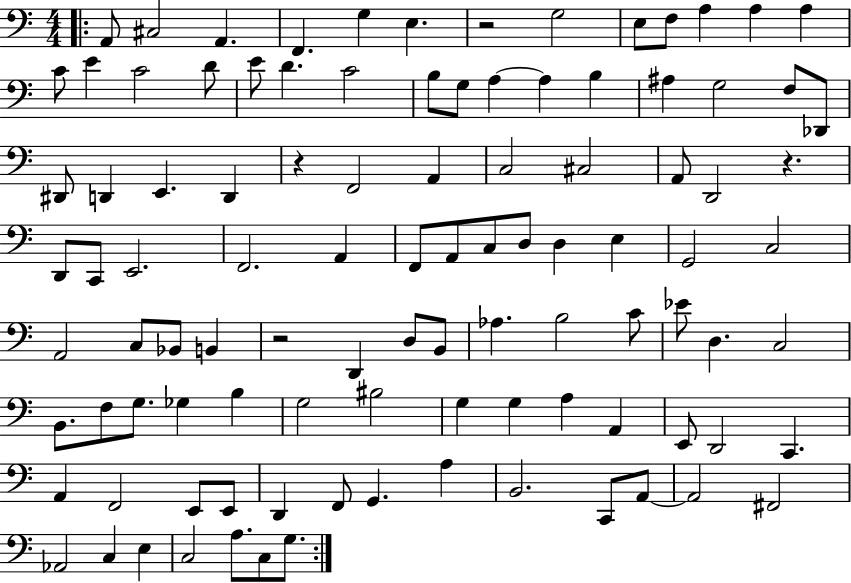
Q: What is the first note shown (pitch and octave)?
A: A2